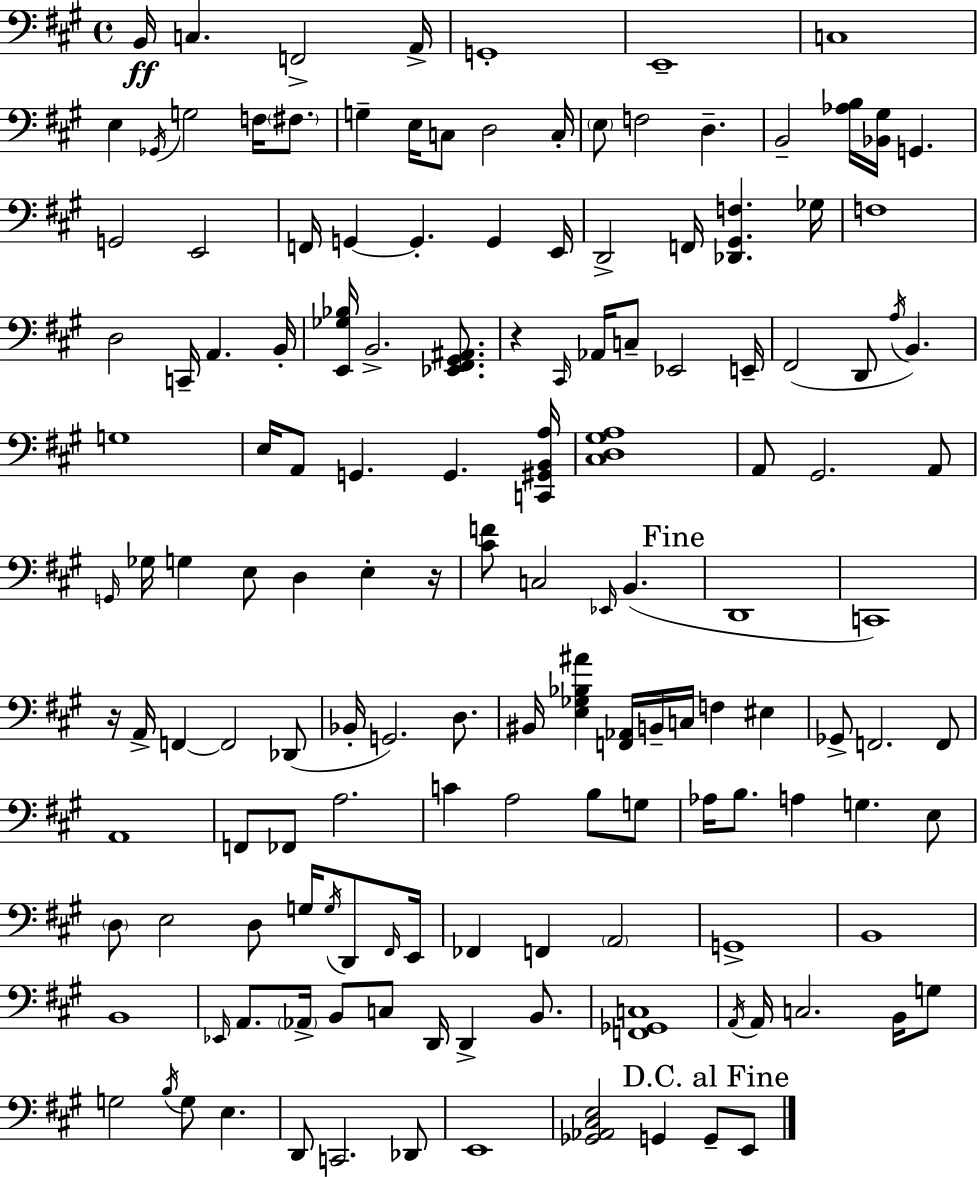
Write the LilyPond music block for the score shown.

{
  \clef bass
  \time 4/4
  \defaultTimeSignature
  \key a \major
  b,16\ff c4. f,2-> a,16-> | g,1-. | e,1-- | c1 | \break e4 \acciaccatura { ges,16 } g2 f16 \parenthesize fis8. | g4-- e16 c8 d2 c16-. | \parenthesize e8 f2 d4.-- | b,2-- <aes b>16 <bes, gis>16 g,4. | \break g,2 e,2 | f,16 g,4~ g,4.-. g,4 e,16 | d,2-> f,16 <des, gis, f>4. ges16 | f1 | \break d2 c,16-- a,4. b,16-. | <e, ges bes>16 b,2.-> <ees, fis, gis, ais,>8. | r4 \grace { cis,16 } aes,16 c8-- ees,2 e,16-- | fis,2( d,8 \acciaccatura { a16 } b,4.) | \break g1 | e16 a,8 g,4. g,4. <c, gis, b, a>16 | <cis d gis a>1 | a,8 gis,2. a,8 | \break \grace { g,16 } ges16 g4 e8 d4 e4-. r16 | <cis' f'>8 c2 \grace { ees,16 } b,4.( | \once \override Score.RehearsalMark.break-visibility = #begin-of-line-invisible \once \override Score.RehearsalMark.self-alignment-X = #RIGHT \mark "Fine" d,1 | c,1) | \break r16 a,16-> f,4~ f,2 des,8( | bes,16-. g,2.) d8. | bis,16 <e ges bes ais'>4 <f, aes,>16 b,16-- c16 f4 eis4 | ges,8-> f,2. f,8 | \break a,1 | f,8 fes,8 a2. | c'4 a2 b8 g8 | aes16 b8. a4 g4. e8 | \break \parenthesize d8 e2 d8 g16 \acciaccatura { g16 } d,8 \grace { fis,16 } e,16 | fes,4 f,4 \parenthesize a,2 | g,1-> | b,1 | \break b,1 | \grace { ees,16 } a,8. \parenthesize aes,16-> b,8 c8 d,16 d,4-> b,8. | <f, ges, c>1 | \acciaccatura { a,16 } a,16 c2. b,16 g8 | \break g2 \acciaccatura { b16 } g8 e4. | d,8 c,2. des,8 | e,1 | <ges, aes, cis e>2 g,4 g,8-- e,8 | \break \once \override Score.RehearsalMark.break-visibility = #begin-of-line-invisible \once \override Score.RehearsalMark.self-alignment-X = #RIGHT \mark "D.C. al Fine" \bar "|."
}